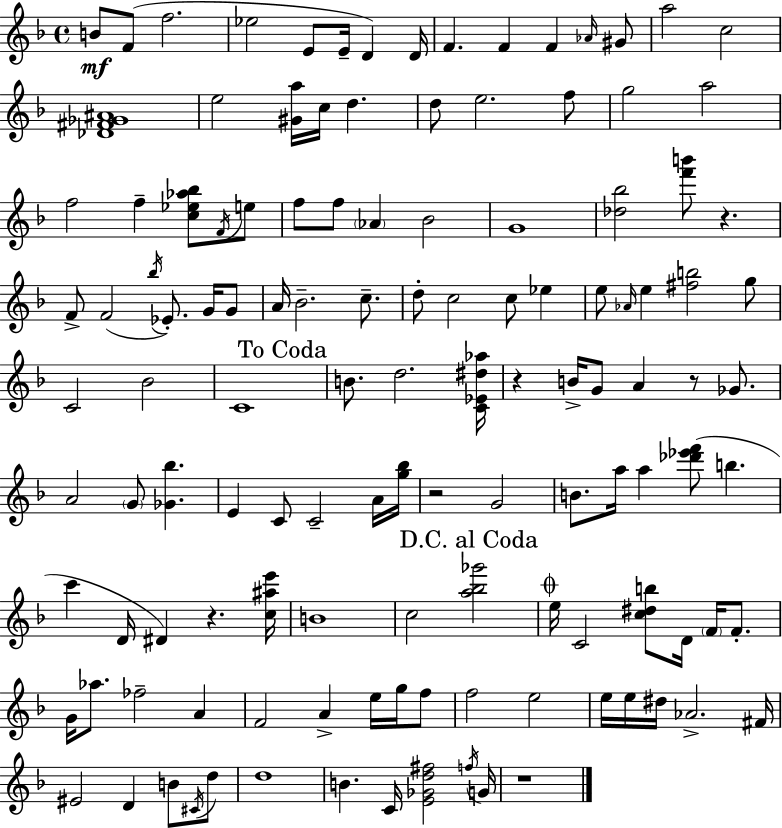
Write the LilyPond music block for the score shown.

{
  \clef treble
  \time 4/4
  \defaultTimeSignature
  \key f \major
  b'8\mf f'8( f''2. | ees''2 e'8 e'16-- d'4) d'16 | f'4. f'4 f'4 \grace { aes'16 } gis'8 | a''2 c''2 | \break <des' fis' ges' ais'>1 | e''2 <gis' a''>16 c''16 d''4. | d''8 e''2. f''8 | g''2 a''2 | \break f''2 f''4-- <c'' ees'' aes'' bes''>8 \acciaccatura { f'16 } e''8 | f''8 f''8 \parenthesize aes'4 bes'2 | g'1 | <des'' bes''>2 <f''' b'''>8 r4. | \break f'8-> f'2( \acciaccatura { bes''16 } ees'8.-.) g'16 g'8 | a'16 bes'2.-- c''8.-- | d''8-. c''2 c''8 ees''4 | e''8 \grace { aes'16 } e''4 <fis'' b''>2 g''8 | \break c'2 bes'2 | c'1 | \once \override Score.RehearsalMark.break-visibility = #begin-of-line-invisible \once \override Score.RehearsalMark.self-alignment-X = #RIGHT \mark "To Coda" b'8. d''2. <c' ees' dis'' aes''>16 | r4 b'16-> g'8 a'4 r8 ges'8. | \break a'2 \parenthesize g'8 <ges' bes''>4. | e'4 c'8 c'2-- a'16 <g'' bes''>16 | r2 g'2 | b'8. a''16 a''4 <des''' ees''' f'''>8( b''4. | \break c'''4 d'16 dis'4) r4. <c'' ais'' e'''>16 | b'1 | c''2 <a'' bes'' ges'''>2 | \once \override Score.RehearsalMark.break-visibility = #begin-of-line-invisible \once \override Score.RehearsalMark.self-alignment-X = #RIGHT \mark "D.C. al Coda" <>^\markup { \musicglyph "scripts.coda" } e''16 c'2 <c'' dis'' b''>8 d'16 \parenthesize f'16 f'8.-. | \break g'16 aes''8. fes''2-- a'4 | f'2 a'4-> e''16 g''16 f''8 | f''2 e''2 | e''16 e''16 dis''16 aes'2.-> fis'16 | \break eis'2 d'4 b'8 \acciaccatura { cis'16 } d''8 | d''1 | b'4. c'16 <e' ges' d'' fis''>2 \acciaccatura { f''16 } g'16 | r1 | \break \bar "|."
}